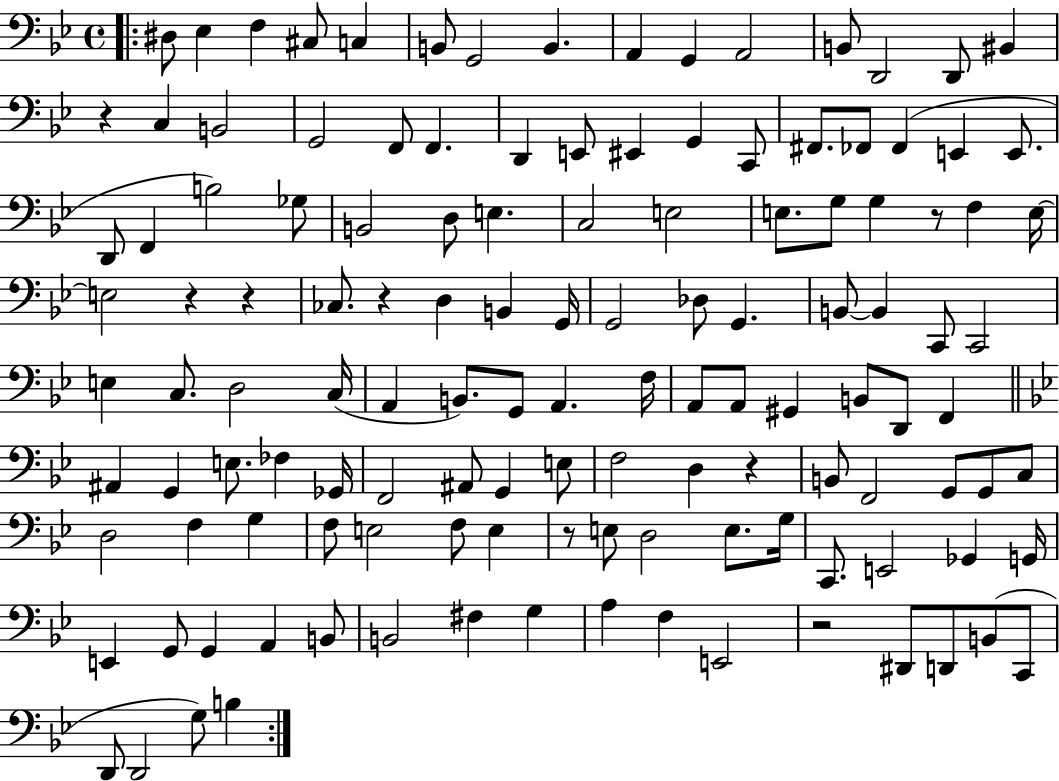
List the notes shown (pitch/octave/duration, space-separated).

D#3/e Eb3/q F3/q C#3/e C3/q B2/e G2/h B2/q. A2/q G2/q A2/h B2/e D2/h D2/e B#2/q R/q C3/q B2/h G2/h F2/e F2/q. D2/q E2/e E#2/q G2/q C2/e F#2/e. Fb2/e Fb2/q E2/q E2/e. D2/e F2/q B3/h Gb3/e B2/h D3/e E3/q. C3/h E3/h E3/e. G3/e G3/q R/e F3/q E3/s E3/h R/q R/q Cb3/e. R/q D3/q B2/q G2/s G2/h Db3/e G2/q. B2/e B2/q C2/e C2/h E3/q C3/e. D3/h C3/s A2/q B2/e. G2/e A2/q. F3/s A2/e A2/e G#2/q B2/e D2/e F2/q A#2/q G2/q E3/e. Fb3/q Gb2/s F2/h A#2/e G2/q E3/e F3/h D3/q R/q B2/e F2/h G2/e G2/e C3/e D3/h F3/q G3/q F3/e E3/h F3/e E3/q R/e E3/e D3/h E3/e. G3/s C2/e. E2/h Gb2/q G2/s E2/q G2/e G2/q A2/q B2/e B2/h F#3/q G3/q A3/q F3/q E2/h R/h D#2/e D2/e B2/e C2/e D2/e D2/h G3/e B3/q